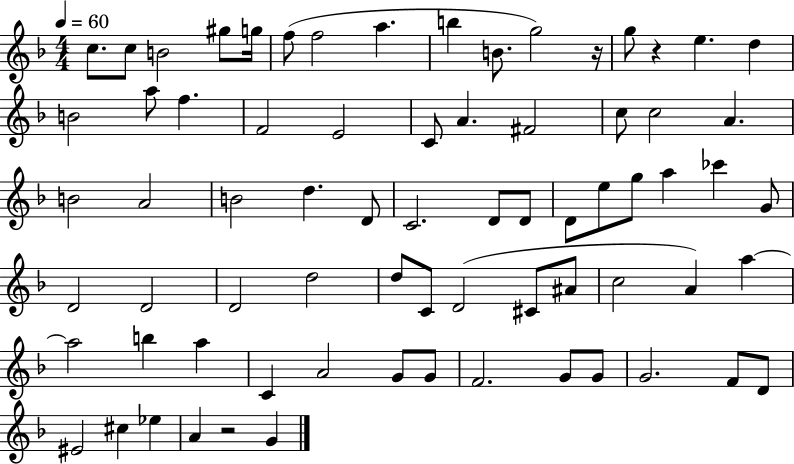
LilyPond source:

{
  \clef treble
  \numericTimeSignature
  \time 4/4
  \key f \major
  \tempo 4 = 60
  c''8. c''8 b'2 gis''8 g''16 | f''8( f''2 a''4. | b''4 b'8. g''2) r16 | g''8 r4 e''4. d''4 | \break b'2 a''8 f''4. | f'2 e'2 | c'8 a'4. fis'2 | c''8 c''2 a'4. | \break b'2 a'2 | b'2 d''4. d'8 | c'2. d'8 d'8 | d'8 e''8 g''8 a''4 ces'''4 g'8 | \break d'2 d'2 | d'2 d''2 | d''8 c'8 d'2( cis'8 ais'8 | c''2 a'4) a''4~ | \break a''2 b''4 a''4 | c'4 a'2 g'8 g'8 | f'2. g'8 g'8 | g'2. f'8 d'8 | \break eis'2 cis''4 ees''4 | a'4 r2 g'4 | \bar "|."
}